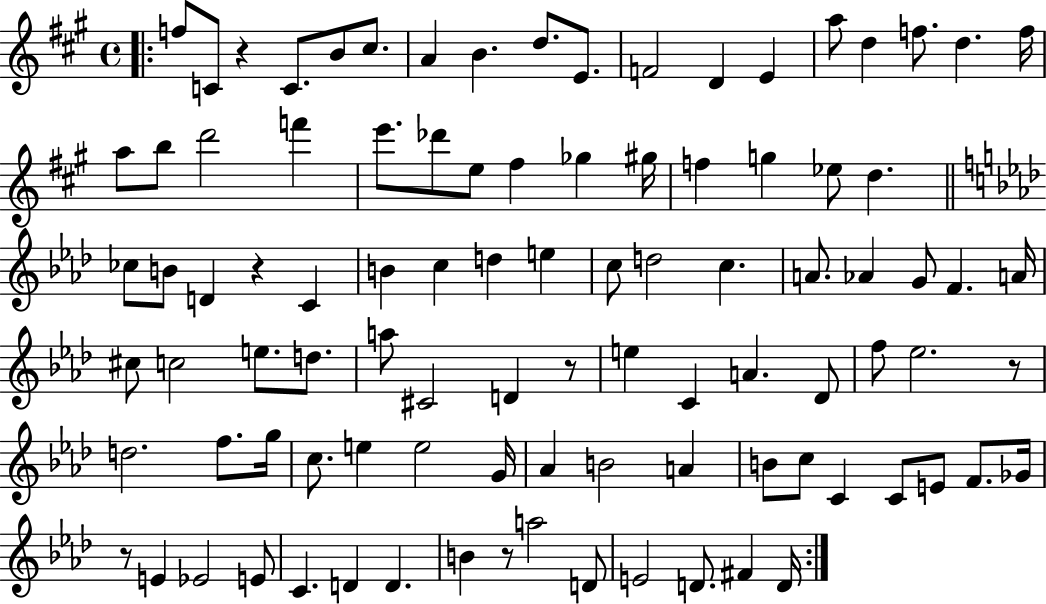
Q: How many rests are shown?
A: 6